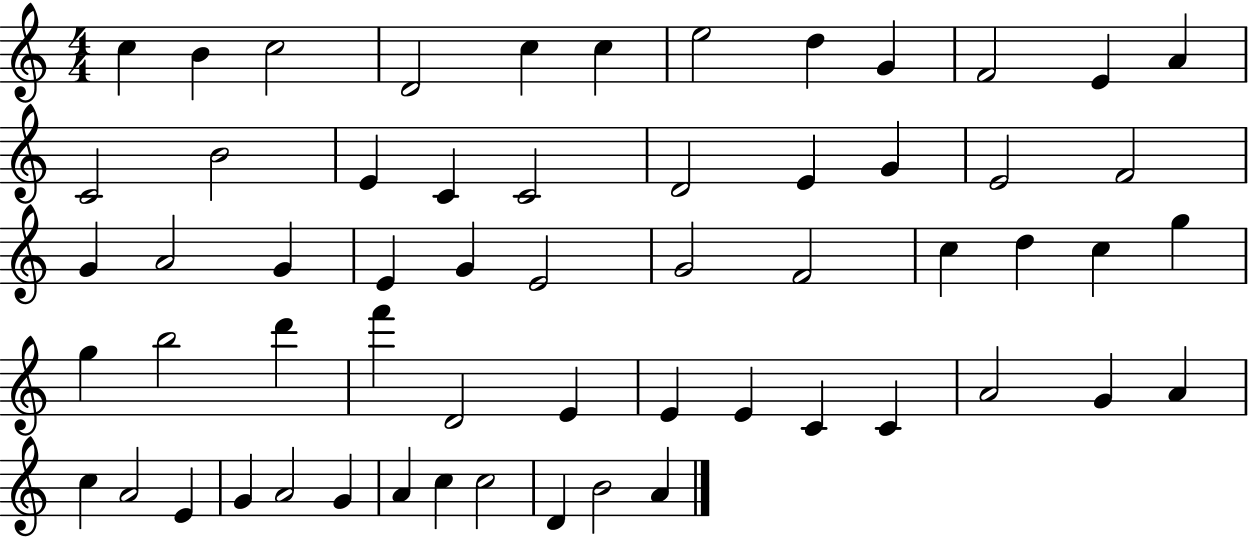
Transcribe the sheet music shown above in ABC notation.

X:1
T:
M:4/4
L:1/8
K:C
c2 B2 c4 | D4 c2 c2 | e4 d2 G2 | F4 E2 A2 |
C4 B4 | E2 C2 C4 | D4 E2 G2 | E4 F4 |
G2 A4 G2 | E2 G2 E4 | G4 F4 | c2 d2 c2 g2 |
g2 b4 d'2 | f'2 D4 E2 | E2 E2 C2 C2 | A4 G2 A2 |
c2 A4 E2 | G2 A4 G2 | A2 c2 c4 | D2 B4 A2 |]